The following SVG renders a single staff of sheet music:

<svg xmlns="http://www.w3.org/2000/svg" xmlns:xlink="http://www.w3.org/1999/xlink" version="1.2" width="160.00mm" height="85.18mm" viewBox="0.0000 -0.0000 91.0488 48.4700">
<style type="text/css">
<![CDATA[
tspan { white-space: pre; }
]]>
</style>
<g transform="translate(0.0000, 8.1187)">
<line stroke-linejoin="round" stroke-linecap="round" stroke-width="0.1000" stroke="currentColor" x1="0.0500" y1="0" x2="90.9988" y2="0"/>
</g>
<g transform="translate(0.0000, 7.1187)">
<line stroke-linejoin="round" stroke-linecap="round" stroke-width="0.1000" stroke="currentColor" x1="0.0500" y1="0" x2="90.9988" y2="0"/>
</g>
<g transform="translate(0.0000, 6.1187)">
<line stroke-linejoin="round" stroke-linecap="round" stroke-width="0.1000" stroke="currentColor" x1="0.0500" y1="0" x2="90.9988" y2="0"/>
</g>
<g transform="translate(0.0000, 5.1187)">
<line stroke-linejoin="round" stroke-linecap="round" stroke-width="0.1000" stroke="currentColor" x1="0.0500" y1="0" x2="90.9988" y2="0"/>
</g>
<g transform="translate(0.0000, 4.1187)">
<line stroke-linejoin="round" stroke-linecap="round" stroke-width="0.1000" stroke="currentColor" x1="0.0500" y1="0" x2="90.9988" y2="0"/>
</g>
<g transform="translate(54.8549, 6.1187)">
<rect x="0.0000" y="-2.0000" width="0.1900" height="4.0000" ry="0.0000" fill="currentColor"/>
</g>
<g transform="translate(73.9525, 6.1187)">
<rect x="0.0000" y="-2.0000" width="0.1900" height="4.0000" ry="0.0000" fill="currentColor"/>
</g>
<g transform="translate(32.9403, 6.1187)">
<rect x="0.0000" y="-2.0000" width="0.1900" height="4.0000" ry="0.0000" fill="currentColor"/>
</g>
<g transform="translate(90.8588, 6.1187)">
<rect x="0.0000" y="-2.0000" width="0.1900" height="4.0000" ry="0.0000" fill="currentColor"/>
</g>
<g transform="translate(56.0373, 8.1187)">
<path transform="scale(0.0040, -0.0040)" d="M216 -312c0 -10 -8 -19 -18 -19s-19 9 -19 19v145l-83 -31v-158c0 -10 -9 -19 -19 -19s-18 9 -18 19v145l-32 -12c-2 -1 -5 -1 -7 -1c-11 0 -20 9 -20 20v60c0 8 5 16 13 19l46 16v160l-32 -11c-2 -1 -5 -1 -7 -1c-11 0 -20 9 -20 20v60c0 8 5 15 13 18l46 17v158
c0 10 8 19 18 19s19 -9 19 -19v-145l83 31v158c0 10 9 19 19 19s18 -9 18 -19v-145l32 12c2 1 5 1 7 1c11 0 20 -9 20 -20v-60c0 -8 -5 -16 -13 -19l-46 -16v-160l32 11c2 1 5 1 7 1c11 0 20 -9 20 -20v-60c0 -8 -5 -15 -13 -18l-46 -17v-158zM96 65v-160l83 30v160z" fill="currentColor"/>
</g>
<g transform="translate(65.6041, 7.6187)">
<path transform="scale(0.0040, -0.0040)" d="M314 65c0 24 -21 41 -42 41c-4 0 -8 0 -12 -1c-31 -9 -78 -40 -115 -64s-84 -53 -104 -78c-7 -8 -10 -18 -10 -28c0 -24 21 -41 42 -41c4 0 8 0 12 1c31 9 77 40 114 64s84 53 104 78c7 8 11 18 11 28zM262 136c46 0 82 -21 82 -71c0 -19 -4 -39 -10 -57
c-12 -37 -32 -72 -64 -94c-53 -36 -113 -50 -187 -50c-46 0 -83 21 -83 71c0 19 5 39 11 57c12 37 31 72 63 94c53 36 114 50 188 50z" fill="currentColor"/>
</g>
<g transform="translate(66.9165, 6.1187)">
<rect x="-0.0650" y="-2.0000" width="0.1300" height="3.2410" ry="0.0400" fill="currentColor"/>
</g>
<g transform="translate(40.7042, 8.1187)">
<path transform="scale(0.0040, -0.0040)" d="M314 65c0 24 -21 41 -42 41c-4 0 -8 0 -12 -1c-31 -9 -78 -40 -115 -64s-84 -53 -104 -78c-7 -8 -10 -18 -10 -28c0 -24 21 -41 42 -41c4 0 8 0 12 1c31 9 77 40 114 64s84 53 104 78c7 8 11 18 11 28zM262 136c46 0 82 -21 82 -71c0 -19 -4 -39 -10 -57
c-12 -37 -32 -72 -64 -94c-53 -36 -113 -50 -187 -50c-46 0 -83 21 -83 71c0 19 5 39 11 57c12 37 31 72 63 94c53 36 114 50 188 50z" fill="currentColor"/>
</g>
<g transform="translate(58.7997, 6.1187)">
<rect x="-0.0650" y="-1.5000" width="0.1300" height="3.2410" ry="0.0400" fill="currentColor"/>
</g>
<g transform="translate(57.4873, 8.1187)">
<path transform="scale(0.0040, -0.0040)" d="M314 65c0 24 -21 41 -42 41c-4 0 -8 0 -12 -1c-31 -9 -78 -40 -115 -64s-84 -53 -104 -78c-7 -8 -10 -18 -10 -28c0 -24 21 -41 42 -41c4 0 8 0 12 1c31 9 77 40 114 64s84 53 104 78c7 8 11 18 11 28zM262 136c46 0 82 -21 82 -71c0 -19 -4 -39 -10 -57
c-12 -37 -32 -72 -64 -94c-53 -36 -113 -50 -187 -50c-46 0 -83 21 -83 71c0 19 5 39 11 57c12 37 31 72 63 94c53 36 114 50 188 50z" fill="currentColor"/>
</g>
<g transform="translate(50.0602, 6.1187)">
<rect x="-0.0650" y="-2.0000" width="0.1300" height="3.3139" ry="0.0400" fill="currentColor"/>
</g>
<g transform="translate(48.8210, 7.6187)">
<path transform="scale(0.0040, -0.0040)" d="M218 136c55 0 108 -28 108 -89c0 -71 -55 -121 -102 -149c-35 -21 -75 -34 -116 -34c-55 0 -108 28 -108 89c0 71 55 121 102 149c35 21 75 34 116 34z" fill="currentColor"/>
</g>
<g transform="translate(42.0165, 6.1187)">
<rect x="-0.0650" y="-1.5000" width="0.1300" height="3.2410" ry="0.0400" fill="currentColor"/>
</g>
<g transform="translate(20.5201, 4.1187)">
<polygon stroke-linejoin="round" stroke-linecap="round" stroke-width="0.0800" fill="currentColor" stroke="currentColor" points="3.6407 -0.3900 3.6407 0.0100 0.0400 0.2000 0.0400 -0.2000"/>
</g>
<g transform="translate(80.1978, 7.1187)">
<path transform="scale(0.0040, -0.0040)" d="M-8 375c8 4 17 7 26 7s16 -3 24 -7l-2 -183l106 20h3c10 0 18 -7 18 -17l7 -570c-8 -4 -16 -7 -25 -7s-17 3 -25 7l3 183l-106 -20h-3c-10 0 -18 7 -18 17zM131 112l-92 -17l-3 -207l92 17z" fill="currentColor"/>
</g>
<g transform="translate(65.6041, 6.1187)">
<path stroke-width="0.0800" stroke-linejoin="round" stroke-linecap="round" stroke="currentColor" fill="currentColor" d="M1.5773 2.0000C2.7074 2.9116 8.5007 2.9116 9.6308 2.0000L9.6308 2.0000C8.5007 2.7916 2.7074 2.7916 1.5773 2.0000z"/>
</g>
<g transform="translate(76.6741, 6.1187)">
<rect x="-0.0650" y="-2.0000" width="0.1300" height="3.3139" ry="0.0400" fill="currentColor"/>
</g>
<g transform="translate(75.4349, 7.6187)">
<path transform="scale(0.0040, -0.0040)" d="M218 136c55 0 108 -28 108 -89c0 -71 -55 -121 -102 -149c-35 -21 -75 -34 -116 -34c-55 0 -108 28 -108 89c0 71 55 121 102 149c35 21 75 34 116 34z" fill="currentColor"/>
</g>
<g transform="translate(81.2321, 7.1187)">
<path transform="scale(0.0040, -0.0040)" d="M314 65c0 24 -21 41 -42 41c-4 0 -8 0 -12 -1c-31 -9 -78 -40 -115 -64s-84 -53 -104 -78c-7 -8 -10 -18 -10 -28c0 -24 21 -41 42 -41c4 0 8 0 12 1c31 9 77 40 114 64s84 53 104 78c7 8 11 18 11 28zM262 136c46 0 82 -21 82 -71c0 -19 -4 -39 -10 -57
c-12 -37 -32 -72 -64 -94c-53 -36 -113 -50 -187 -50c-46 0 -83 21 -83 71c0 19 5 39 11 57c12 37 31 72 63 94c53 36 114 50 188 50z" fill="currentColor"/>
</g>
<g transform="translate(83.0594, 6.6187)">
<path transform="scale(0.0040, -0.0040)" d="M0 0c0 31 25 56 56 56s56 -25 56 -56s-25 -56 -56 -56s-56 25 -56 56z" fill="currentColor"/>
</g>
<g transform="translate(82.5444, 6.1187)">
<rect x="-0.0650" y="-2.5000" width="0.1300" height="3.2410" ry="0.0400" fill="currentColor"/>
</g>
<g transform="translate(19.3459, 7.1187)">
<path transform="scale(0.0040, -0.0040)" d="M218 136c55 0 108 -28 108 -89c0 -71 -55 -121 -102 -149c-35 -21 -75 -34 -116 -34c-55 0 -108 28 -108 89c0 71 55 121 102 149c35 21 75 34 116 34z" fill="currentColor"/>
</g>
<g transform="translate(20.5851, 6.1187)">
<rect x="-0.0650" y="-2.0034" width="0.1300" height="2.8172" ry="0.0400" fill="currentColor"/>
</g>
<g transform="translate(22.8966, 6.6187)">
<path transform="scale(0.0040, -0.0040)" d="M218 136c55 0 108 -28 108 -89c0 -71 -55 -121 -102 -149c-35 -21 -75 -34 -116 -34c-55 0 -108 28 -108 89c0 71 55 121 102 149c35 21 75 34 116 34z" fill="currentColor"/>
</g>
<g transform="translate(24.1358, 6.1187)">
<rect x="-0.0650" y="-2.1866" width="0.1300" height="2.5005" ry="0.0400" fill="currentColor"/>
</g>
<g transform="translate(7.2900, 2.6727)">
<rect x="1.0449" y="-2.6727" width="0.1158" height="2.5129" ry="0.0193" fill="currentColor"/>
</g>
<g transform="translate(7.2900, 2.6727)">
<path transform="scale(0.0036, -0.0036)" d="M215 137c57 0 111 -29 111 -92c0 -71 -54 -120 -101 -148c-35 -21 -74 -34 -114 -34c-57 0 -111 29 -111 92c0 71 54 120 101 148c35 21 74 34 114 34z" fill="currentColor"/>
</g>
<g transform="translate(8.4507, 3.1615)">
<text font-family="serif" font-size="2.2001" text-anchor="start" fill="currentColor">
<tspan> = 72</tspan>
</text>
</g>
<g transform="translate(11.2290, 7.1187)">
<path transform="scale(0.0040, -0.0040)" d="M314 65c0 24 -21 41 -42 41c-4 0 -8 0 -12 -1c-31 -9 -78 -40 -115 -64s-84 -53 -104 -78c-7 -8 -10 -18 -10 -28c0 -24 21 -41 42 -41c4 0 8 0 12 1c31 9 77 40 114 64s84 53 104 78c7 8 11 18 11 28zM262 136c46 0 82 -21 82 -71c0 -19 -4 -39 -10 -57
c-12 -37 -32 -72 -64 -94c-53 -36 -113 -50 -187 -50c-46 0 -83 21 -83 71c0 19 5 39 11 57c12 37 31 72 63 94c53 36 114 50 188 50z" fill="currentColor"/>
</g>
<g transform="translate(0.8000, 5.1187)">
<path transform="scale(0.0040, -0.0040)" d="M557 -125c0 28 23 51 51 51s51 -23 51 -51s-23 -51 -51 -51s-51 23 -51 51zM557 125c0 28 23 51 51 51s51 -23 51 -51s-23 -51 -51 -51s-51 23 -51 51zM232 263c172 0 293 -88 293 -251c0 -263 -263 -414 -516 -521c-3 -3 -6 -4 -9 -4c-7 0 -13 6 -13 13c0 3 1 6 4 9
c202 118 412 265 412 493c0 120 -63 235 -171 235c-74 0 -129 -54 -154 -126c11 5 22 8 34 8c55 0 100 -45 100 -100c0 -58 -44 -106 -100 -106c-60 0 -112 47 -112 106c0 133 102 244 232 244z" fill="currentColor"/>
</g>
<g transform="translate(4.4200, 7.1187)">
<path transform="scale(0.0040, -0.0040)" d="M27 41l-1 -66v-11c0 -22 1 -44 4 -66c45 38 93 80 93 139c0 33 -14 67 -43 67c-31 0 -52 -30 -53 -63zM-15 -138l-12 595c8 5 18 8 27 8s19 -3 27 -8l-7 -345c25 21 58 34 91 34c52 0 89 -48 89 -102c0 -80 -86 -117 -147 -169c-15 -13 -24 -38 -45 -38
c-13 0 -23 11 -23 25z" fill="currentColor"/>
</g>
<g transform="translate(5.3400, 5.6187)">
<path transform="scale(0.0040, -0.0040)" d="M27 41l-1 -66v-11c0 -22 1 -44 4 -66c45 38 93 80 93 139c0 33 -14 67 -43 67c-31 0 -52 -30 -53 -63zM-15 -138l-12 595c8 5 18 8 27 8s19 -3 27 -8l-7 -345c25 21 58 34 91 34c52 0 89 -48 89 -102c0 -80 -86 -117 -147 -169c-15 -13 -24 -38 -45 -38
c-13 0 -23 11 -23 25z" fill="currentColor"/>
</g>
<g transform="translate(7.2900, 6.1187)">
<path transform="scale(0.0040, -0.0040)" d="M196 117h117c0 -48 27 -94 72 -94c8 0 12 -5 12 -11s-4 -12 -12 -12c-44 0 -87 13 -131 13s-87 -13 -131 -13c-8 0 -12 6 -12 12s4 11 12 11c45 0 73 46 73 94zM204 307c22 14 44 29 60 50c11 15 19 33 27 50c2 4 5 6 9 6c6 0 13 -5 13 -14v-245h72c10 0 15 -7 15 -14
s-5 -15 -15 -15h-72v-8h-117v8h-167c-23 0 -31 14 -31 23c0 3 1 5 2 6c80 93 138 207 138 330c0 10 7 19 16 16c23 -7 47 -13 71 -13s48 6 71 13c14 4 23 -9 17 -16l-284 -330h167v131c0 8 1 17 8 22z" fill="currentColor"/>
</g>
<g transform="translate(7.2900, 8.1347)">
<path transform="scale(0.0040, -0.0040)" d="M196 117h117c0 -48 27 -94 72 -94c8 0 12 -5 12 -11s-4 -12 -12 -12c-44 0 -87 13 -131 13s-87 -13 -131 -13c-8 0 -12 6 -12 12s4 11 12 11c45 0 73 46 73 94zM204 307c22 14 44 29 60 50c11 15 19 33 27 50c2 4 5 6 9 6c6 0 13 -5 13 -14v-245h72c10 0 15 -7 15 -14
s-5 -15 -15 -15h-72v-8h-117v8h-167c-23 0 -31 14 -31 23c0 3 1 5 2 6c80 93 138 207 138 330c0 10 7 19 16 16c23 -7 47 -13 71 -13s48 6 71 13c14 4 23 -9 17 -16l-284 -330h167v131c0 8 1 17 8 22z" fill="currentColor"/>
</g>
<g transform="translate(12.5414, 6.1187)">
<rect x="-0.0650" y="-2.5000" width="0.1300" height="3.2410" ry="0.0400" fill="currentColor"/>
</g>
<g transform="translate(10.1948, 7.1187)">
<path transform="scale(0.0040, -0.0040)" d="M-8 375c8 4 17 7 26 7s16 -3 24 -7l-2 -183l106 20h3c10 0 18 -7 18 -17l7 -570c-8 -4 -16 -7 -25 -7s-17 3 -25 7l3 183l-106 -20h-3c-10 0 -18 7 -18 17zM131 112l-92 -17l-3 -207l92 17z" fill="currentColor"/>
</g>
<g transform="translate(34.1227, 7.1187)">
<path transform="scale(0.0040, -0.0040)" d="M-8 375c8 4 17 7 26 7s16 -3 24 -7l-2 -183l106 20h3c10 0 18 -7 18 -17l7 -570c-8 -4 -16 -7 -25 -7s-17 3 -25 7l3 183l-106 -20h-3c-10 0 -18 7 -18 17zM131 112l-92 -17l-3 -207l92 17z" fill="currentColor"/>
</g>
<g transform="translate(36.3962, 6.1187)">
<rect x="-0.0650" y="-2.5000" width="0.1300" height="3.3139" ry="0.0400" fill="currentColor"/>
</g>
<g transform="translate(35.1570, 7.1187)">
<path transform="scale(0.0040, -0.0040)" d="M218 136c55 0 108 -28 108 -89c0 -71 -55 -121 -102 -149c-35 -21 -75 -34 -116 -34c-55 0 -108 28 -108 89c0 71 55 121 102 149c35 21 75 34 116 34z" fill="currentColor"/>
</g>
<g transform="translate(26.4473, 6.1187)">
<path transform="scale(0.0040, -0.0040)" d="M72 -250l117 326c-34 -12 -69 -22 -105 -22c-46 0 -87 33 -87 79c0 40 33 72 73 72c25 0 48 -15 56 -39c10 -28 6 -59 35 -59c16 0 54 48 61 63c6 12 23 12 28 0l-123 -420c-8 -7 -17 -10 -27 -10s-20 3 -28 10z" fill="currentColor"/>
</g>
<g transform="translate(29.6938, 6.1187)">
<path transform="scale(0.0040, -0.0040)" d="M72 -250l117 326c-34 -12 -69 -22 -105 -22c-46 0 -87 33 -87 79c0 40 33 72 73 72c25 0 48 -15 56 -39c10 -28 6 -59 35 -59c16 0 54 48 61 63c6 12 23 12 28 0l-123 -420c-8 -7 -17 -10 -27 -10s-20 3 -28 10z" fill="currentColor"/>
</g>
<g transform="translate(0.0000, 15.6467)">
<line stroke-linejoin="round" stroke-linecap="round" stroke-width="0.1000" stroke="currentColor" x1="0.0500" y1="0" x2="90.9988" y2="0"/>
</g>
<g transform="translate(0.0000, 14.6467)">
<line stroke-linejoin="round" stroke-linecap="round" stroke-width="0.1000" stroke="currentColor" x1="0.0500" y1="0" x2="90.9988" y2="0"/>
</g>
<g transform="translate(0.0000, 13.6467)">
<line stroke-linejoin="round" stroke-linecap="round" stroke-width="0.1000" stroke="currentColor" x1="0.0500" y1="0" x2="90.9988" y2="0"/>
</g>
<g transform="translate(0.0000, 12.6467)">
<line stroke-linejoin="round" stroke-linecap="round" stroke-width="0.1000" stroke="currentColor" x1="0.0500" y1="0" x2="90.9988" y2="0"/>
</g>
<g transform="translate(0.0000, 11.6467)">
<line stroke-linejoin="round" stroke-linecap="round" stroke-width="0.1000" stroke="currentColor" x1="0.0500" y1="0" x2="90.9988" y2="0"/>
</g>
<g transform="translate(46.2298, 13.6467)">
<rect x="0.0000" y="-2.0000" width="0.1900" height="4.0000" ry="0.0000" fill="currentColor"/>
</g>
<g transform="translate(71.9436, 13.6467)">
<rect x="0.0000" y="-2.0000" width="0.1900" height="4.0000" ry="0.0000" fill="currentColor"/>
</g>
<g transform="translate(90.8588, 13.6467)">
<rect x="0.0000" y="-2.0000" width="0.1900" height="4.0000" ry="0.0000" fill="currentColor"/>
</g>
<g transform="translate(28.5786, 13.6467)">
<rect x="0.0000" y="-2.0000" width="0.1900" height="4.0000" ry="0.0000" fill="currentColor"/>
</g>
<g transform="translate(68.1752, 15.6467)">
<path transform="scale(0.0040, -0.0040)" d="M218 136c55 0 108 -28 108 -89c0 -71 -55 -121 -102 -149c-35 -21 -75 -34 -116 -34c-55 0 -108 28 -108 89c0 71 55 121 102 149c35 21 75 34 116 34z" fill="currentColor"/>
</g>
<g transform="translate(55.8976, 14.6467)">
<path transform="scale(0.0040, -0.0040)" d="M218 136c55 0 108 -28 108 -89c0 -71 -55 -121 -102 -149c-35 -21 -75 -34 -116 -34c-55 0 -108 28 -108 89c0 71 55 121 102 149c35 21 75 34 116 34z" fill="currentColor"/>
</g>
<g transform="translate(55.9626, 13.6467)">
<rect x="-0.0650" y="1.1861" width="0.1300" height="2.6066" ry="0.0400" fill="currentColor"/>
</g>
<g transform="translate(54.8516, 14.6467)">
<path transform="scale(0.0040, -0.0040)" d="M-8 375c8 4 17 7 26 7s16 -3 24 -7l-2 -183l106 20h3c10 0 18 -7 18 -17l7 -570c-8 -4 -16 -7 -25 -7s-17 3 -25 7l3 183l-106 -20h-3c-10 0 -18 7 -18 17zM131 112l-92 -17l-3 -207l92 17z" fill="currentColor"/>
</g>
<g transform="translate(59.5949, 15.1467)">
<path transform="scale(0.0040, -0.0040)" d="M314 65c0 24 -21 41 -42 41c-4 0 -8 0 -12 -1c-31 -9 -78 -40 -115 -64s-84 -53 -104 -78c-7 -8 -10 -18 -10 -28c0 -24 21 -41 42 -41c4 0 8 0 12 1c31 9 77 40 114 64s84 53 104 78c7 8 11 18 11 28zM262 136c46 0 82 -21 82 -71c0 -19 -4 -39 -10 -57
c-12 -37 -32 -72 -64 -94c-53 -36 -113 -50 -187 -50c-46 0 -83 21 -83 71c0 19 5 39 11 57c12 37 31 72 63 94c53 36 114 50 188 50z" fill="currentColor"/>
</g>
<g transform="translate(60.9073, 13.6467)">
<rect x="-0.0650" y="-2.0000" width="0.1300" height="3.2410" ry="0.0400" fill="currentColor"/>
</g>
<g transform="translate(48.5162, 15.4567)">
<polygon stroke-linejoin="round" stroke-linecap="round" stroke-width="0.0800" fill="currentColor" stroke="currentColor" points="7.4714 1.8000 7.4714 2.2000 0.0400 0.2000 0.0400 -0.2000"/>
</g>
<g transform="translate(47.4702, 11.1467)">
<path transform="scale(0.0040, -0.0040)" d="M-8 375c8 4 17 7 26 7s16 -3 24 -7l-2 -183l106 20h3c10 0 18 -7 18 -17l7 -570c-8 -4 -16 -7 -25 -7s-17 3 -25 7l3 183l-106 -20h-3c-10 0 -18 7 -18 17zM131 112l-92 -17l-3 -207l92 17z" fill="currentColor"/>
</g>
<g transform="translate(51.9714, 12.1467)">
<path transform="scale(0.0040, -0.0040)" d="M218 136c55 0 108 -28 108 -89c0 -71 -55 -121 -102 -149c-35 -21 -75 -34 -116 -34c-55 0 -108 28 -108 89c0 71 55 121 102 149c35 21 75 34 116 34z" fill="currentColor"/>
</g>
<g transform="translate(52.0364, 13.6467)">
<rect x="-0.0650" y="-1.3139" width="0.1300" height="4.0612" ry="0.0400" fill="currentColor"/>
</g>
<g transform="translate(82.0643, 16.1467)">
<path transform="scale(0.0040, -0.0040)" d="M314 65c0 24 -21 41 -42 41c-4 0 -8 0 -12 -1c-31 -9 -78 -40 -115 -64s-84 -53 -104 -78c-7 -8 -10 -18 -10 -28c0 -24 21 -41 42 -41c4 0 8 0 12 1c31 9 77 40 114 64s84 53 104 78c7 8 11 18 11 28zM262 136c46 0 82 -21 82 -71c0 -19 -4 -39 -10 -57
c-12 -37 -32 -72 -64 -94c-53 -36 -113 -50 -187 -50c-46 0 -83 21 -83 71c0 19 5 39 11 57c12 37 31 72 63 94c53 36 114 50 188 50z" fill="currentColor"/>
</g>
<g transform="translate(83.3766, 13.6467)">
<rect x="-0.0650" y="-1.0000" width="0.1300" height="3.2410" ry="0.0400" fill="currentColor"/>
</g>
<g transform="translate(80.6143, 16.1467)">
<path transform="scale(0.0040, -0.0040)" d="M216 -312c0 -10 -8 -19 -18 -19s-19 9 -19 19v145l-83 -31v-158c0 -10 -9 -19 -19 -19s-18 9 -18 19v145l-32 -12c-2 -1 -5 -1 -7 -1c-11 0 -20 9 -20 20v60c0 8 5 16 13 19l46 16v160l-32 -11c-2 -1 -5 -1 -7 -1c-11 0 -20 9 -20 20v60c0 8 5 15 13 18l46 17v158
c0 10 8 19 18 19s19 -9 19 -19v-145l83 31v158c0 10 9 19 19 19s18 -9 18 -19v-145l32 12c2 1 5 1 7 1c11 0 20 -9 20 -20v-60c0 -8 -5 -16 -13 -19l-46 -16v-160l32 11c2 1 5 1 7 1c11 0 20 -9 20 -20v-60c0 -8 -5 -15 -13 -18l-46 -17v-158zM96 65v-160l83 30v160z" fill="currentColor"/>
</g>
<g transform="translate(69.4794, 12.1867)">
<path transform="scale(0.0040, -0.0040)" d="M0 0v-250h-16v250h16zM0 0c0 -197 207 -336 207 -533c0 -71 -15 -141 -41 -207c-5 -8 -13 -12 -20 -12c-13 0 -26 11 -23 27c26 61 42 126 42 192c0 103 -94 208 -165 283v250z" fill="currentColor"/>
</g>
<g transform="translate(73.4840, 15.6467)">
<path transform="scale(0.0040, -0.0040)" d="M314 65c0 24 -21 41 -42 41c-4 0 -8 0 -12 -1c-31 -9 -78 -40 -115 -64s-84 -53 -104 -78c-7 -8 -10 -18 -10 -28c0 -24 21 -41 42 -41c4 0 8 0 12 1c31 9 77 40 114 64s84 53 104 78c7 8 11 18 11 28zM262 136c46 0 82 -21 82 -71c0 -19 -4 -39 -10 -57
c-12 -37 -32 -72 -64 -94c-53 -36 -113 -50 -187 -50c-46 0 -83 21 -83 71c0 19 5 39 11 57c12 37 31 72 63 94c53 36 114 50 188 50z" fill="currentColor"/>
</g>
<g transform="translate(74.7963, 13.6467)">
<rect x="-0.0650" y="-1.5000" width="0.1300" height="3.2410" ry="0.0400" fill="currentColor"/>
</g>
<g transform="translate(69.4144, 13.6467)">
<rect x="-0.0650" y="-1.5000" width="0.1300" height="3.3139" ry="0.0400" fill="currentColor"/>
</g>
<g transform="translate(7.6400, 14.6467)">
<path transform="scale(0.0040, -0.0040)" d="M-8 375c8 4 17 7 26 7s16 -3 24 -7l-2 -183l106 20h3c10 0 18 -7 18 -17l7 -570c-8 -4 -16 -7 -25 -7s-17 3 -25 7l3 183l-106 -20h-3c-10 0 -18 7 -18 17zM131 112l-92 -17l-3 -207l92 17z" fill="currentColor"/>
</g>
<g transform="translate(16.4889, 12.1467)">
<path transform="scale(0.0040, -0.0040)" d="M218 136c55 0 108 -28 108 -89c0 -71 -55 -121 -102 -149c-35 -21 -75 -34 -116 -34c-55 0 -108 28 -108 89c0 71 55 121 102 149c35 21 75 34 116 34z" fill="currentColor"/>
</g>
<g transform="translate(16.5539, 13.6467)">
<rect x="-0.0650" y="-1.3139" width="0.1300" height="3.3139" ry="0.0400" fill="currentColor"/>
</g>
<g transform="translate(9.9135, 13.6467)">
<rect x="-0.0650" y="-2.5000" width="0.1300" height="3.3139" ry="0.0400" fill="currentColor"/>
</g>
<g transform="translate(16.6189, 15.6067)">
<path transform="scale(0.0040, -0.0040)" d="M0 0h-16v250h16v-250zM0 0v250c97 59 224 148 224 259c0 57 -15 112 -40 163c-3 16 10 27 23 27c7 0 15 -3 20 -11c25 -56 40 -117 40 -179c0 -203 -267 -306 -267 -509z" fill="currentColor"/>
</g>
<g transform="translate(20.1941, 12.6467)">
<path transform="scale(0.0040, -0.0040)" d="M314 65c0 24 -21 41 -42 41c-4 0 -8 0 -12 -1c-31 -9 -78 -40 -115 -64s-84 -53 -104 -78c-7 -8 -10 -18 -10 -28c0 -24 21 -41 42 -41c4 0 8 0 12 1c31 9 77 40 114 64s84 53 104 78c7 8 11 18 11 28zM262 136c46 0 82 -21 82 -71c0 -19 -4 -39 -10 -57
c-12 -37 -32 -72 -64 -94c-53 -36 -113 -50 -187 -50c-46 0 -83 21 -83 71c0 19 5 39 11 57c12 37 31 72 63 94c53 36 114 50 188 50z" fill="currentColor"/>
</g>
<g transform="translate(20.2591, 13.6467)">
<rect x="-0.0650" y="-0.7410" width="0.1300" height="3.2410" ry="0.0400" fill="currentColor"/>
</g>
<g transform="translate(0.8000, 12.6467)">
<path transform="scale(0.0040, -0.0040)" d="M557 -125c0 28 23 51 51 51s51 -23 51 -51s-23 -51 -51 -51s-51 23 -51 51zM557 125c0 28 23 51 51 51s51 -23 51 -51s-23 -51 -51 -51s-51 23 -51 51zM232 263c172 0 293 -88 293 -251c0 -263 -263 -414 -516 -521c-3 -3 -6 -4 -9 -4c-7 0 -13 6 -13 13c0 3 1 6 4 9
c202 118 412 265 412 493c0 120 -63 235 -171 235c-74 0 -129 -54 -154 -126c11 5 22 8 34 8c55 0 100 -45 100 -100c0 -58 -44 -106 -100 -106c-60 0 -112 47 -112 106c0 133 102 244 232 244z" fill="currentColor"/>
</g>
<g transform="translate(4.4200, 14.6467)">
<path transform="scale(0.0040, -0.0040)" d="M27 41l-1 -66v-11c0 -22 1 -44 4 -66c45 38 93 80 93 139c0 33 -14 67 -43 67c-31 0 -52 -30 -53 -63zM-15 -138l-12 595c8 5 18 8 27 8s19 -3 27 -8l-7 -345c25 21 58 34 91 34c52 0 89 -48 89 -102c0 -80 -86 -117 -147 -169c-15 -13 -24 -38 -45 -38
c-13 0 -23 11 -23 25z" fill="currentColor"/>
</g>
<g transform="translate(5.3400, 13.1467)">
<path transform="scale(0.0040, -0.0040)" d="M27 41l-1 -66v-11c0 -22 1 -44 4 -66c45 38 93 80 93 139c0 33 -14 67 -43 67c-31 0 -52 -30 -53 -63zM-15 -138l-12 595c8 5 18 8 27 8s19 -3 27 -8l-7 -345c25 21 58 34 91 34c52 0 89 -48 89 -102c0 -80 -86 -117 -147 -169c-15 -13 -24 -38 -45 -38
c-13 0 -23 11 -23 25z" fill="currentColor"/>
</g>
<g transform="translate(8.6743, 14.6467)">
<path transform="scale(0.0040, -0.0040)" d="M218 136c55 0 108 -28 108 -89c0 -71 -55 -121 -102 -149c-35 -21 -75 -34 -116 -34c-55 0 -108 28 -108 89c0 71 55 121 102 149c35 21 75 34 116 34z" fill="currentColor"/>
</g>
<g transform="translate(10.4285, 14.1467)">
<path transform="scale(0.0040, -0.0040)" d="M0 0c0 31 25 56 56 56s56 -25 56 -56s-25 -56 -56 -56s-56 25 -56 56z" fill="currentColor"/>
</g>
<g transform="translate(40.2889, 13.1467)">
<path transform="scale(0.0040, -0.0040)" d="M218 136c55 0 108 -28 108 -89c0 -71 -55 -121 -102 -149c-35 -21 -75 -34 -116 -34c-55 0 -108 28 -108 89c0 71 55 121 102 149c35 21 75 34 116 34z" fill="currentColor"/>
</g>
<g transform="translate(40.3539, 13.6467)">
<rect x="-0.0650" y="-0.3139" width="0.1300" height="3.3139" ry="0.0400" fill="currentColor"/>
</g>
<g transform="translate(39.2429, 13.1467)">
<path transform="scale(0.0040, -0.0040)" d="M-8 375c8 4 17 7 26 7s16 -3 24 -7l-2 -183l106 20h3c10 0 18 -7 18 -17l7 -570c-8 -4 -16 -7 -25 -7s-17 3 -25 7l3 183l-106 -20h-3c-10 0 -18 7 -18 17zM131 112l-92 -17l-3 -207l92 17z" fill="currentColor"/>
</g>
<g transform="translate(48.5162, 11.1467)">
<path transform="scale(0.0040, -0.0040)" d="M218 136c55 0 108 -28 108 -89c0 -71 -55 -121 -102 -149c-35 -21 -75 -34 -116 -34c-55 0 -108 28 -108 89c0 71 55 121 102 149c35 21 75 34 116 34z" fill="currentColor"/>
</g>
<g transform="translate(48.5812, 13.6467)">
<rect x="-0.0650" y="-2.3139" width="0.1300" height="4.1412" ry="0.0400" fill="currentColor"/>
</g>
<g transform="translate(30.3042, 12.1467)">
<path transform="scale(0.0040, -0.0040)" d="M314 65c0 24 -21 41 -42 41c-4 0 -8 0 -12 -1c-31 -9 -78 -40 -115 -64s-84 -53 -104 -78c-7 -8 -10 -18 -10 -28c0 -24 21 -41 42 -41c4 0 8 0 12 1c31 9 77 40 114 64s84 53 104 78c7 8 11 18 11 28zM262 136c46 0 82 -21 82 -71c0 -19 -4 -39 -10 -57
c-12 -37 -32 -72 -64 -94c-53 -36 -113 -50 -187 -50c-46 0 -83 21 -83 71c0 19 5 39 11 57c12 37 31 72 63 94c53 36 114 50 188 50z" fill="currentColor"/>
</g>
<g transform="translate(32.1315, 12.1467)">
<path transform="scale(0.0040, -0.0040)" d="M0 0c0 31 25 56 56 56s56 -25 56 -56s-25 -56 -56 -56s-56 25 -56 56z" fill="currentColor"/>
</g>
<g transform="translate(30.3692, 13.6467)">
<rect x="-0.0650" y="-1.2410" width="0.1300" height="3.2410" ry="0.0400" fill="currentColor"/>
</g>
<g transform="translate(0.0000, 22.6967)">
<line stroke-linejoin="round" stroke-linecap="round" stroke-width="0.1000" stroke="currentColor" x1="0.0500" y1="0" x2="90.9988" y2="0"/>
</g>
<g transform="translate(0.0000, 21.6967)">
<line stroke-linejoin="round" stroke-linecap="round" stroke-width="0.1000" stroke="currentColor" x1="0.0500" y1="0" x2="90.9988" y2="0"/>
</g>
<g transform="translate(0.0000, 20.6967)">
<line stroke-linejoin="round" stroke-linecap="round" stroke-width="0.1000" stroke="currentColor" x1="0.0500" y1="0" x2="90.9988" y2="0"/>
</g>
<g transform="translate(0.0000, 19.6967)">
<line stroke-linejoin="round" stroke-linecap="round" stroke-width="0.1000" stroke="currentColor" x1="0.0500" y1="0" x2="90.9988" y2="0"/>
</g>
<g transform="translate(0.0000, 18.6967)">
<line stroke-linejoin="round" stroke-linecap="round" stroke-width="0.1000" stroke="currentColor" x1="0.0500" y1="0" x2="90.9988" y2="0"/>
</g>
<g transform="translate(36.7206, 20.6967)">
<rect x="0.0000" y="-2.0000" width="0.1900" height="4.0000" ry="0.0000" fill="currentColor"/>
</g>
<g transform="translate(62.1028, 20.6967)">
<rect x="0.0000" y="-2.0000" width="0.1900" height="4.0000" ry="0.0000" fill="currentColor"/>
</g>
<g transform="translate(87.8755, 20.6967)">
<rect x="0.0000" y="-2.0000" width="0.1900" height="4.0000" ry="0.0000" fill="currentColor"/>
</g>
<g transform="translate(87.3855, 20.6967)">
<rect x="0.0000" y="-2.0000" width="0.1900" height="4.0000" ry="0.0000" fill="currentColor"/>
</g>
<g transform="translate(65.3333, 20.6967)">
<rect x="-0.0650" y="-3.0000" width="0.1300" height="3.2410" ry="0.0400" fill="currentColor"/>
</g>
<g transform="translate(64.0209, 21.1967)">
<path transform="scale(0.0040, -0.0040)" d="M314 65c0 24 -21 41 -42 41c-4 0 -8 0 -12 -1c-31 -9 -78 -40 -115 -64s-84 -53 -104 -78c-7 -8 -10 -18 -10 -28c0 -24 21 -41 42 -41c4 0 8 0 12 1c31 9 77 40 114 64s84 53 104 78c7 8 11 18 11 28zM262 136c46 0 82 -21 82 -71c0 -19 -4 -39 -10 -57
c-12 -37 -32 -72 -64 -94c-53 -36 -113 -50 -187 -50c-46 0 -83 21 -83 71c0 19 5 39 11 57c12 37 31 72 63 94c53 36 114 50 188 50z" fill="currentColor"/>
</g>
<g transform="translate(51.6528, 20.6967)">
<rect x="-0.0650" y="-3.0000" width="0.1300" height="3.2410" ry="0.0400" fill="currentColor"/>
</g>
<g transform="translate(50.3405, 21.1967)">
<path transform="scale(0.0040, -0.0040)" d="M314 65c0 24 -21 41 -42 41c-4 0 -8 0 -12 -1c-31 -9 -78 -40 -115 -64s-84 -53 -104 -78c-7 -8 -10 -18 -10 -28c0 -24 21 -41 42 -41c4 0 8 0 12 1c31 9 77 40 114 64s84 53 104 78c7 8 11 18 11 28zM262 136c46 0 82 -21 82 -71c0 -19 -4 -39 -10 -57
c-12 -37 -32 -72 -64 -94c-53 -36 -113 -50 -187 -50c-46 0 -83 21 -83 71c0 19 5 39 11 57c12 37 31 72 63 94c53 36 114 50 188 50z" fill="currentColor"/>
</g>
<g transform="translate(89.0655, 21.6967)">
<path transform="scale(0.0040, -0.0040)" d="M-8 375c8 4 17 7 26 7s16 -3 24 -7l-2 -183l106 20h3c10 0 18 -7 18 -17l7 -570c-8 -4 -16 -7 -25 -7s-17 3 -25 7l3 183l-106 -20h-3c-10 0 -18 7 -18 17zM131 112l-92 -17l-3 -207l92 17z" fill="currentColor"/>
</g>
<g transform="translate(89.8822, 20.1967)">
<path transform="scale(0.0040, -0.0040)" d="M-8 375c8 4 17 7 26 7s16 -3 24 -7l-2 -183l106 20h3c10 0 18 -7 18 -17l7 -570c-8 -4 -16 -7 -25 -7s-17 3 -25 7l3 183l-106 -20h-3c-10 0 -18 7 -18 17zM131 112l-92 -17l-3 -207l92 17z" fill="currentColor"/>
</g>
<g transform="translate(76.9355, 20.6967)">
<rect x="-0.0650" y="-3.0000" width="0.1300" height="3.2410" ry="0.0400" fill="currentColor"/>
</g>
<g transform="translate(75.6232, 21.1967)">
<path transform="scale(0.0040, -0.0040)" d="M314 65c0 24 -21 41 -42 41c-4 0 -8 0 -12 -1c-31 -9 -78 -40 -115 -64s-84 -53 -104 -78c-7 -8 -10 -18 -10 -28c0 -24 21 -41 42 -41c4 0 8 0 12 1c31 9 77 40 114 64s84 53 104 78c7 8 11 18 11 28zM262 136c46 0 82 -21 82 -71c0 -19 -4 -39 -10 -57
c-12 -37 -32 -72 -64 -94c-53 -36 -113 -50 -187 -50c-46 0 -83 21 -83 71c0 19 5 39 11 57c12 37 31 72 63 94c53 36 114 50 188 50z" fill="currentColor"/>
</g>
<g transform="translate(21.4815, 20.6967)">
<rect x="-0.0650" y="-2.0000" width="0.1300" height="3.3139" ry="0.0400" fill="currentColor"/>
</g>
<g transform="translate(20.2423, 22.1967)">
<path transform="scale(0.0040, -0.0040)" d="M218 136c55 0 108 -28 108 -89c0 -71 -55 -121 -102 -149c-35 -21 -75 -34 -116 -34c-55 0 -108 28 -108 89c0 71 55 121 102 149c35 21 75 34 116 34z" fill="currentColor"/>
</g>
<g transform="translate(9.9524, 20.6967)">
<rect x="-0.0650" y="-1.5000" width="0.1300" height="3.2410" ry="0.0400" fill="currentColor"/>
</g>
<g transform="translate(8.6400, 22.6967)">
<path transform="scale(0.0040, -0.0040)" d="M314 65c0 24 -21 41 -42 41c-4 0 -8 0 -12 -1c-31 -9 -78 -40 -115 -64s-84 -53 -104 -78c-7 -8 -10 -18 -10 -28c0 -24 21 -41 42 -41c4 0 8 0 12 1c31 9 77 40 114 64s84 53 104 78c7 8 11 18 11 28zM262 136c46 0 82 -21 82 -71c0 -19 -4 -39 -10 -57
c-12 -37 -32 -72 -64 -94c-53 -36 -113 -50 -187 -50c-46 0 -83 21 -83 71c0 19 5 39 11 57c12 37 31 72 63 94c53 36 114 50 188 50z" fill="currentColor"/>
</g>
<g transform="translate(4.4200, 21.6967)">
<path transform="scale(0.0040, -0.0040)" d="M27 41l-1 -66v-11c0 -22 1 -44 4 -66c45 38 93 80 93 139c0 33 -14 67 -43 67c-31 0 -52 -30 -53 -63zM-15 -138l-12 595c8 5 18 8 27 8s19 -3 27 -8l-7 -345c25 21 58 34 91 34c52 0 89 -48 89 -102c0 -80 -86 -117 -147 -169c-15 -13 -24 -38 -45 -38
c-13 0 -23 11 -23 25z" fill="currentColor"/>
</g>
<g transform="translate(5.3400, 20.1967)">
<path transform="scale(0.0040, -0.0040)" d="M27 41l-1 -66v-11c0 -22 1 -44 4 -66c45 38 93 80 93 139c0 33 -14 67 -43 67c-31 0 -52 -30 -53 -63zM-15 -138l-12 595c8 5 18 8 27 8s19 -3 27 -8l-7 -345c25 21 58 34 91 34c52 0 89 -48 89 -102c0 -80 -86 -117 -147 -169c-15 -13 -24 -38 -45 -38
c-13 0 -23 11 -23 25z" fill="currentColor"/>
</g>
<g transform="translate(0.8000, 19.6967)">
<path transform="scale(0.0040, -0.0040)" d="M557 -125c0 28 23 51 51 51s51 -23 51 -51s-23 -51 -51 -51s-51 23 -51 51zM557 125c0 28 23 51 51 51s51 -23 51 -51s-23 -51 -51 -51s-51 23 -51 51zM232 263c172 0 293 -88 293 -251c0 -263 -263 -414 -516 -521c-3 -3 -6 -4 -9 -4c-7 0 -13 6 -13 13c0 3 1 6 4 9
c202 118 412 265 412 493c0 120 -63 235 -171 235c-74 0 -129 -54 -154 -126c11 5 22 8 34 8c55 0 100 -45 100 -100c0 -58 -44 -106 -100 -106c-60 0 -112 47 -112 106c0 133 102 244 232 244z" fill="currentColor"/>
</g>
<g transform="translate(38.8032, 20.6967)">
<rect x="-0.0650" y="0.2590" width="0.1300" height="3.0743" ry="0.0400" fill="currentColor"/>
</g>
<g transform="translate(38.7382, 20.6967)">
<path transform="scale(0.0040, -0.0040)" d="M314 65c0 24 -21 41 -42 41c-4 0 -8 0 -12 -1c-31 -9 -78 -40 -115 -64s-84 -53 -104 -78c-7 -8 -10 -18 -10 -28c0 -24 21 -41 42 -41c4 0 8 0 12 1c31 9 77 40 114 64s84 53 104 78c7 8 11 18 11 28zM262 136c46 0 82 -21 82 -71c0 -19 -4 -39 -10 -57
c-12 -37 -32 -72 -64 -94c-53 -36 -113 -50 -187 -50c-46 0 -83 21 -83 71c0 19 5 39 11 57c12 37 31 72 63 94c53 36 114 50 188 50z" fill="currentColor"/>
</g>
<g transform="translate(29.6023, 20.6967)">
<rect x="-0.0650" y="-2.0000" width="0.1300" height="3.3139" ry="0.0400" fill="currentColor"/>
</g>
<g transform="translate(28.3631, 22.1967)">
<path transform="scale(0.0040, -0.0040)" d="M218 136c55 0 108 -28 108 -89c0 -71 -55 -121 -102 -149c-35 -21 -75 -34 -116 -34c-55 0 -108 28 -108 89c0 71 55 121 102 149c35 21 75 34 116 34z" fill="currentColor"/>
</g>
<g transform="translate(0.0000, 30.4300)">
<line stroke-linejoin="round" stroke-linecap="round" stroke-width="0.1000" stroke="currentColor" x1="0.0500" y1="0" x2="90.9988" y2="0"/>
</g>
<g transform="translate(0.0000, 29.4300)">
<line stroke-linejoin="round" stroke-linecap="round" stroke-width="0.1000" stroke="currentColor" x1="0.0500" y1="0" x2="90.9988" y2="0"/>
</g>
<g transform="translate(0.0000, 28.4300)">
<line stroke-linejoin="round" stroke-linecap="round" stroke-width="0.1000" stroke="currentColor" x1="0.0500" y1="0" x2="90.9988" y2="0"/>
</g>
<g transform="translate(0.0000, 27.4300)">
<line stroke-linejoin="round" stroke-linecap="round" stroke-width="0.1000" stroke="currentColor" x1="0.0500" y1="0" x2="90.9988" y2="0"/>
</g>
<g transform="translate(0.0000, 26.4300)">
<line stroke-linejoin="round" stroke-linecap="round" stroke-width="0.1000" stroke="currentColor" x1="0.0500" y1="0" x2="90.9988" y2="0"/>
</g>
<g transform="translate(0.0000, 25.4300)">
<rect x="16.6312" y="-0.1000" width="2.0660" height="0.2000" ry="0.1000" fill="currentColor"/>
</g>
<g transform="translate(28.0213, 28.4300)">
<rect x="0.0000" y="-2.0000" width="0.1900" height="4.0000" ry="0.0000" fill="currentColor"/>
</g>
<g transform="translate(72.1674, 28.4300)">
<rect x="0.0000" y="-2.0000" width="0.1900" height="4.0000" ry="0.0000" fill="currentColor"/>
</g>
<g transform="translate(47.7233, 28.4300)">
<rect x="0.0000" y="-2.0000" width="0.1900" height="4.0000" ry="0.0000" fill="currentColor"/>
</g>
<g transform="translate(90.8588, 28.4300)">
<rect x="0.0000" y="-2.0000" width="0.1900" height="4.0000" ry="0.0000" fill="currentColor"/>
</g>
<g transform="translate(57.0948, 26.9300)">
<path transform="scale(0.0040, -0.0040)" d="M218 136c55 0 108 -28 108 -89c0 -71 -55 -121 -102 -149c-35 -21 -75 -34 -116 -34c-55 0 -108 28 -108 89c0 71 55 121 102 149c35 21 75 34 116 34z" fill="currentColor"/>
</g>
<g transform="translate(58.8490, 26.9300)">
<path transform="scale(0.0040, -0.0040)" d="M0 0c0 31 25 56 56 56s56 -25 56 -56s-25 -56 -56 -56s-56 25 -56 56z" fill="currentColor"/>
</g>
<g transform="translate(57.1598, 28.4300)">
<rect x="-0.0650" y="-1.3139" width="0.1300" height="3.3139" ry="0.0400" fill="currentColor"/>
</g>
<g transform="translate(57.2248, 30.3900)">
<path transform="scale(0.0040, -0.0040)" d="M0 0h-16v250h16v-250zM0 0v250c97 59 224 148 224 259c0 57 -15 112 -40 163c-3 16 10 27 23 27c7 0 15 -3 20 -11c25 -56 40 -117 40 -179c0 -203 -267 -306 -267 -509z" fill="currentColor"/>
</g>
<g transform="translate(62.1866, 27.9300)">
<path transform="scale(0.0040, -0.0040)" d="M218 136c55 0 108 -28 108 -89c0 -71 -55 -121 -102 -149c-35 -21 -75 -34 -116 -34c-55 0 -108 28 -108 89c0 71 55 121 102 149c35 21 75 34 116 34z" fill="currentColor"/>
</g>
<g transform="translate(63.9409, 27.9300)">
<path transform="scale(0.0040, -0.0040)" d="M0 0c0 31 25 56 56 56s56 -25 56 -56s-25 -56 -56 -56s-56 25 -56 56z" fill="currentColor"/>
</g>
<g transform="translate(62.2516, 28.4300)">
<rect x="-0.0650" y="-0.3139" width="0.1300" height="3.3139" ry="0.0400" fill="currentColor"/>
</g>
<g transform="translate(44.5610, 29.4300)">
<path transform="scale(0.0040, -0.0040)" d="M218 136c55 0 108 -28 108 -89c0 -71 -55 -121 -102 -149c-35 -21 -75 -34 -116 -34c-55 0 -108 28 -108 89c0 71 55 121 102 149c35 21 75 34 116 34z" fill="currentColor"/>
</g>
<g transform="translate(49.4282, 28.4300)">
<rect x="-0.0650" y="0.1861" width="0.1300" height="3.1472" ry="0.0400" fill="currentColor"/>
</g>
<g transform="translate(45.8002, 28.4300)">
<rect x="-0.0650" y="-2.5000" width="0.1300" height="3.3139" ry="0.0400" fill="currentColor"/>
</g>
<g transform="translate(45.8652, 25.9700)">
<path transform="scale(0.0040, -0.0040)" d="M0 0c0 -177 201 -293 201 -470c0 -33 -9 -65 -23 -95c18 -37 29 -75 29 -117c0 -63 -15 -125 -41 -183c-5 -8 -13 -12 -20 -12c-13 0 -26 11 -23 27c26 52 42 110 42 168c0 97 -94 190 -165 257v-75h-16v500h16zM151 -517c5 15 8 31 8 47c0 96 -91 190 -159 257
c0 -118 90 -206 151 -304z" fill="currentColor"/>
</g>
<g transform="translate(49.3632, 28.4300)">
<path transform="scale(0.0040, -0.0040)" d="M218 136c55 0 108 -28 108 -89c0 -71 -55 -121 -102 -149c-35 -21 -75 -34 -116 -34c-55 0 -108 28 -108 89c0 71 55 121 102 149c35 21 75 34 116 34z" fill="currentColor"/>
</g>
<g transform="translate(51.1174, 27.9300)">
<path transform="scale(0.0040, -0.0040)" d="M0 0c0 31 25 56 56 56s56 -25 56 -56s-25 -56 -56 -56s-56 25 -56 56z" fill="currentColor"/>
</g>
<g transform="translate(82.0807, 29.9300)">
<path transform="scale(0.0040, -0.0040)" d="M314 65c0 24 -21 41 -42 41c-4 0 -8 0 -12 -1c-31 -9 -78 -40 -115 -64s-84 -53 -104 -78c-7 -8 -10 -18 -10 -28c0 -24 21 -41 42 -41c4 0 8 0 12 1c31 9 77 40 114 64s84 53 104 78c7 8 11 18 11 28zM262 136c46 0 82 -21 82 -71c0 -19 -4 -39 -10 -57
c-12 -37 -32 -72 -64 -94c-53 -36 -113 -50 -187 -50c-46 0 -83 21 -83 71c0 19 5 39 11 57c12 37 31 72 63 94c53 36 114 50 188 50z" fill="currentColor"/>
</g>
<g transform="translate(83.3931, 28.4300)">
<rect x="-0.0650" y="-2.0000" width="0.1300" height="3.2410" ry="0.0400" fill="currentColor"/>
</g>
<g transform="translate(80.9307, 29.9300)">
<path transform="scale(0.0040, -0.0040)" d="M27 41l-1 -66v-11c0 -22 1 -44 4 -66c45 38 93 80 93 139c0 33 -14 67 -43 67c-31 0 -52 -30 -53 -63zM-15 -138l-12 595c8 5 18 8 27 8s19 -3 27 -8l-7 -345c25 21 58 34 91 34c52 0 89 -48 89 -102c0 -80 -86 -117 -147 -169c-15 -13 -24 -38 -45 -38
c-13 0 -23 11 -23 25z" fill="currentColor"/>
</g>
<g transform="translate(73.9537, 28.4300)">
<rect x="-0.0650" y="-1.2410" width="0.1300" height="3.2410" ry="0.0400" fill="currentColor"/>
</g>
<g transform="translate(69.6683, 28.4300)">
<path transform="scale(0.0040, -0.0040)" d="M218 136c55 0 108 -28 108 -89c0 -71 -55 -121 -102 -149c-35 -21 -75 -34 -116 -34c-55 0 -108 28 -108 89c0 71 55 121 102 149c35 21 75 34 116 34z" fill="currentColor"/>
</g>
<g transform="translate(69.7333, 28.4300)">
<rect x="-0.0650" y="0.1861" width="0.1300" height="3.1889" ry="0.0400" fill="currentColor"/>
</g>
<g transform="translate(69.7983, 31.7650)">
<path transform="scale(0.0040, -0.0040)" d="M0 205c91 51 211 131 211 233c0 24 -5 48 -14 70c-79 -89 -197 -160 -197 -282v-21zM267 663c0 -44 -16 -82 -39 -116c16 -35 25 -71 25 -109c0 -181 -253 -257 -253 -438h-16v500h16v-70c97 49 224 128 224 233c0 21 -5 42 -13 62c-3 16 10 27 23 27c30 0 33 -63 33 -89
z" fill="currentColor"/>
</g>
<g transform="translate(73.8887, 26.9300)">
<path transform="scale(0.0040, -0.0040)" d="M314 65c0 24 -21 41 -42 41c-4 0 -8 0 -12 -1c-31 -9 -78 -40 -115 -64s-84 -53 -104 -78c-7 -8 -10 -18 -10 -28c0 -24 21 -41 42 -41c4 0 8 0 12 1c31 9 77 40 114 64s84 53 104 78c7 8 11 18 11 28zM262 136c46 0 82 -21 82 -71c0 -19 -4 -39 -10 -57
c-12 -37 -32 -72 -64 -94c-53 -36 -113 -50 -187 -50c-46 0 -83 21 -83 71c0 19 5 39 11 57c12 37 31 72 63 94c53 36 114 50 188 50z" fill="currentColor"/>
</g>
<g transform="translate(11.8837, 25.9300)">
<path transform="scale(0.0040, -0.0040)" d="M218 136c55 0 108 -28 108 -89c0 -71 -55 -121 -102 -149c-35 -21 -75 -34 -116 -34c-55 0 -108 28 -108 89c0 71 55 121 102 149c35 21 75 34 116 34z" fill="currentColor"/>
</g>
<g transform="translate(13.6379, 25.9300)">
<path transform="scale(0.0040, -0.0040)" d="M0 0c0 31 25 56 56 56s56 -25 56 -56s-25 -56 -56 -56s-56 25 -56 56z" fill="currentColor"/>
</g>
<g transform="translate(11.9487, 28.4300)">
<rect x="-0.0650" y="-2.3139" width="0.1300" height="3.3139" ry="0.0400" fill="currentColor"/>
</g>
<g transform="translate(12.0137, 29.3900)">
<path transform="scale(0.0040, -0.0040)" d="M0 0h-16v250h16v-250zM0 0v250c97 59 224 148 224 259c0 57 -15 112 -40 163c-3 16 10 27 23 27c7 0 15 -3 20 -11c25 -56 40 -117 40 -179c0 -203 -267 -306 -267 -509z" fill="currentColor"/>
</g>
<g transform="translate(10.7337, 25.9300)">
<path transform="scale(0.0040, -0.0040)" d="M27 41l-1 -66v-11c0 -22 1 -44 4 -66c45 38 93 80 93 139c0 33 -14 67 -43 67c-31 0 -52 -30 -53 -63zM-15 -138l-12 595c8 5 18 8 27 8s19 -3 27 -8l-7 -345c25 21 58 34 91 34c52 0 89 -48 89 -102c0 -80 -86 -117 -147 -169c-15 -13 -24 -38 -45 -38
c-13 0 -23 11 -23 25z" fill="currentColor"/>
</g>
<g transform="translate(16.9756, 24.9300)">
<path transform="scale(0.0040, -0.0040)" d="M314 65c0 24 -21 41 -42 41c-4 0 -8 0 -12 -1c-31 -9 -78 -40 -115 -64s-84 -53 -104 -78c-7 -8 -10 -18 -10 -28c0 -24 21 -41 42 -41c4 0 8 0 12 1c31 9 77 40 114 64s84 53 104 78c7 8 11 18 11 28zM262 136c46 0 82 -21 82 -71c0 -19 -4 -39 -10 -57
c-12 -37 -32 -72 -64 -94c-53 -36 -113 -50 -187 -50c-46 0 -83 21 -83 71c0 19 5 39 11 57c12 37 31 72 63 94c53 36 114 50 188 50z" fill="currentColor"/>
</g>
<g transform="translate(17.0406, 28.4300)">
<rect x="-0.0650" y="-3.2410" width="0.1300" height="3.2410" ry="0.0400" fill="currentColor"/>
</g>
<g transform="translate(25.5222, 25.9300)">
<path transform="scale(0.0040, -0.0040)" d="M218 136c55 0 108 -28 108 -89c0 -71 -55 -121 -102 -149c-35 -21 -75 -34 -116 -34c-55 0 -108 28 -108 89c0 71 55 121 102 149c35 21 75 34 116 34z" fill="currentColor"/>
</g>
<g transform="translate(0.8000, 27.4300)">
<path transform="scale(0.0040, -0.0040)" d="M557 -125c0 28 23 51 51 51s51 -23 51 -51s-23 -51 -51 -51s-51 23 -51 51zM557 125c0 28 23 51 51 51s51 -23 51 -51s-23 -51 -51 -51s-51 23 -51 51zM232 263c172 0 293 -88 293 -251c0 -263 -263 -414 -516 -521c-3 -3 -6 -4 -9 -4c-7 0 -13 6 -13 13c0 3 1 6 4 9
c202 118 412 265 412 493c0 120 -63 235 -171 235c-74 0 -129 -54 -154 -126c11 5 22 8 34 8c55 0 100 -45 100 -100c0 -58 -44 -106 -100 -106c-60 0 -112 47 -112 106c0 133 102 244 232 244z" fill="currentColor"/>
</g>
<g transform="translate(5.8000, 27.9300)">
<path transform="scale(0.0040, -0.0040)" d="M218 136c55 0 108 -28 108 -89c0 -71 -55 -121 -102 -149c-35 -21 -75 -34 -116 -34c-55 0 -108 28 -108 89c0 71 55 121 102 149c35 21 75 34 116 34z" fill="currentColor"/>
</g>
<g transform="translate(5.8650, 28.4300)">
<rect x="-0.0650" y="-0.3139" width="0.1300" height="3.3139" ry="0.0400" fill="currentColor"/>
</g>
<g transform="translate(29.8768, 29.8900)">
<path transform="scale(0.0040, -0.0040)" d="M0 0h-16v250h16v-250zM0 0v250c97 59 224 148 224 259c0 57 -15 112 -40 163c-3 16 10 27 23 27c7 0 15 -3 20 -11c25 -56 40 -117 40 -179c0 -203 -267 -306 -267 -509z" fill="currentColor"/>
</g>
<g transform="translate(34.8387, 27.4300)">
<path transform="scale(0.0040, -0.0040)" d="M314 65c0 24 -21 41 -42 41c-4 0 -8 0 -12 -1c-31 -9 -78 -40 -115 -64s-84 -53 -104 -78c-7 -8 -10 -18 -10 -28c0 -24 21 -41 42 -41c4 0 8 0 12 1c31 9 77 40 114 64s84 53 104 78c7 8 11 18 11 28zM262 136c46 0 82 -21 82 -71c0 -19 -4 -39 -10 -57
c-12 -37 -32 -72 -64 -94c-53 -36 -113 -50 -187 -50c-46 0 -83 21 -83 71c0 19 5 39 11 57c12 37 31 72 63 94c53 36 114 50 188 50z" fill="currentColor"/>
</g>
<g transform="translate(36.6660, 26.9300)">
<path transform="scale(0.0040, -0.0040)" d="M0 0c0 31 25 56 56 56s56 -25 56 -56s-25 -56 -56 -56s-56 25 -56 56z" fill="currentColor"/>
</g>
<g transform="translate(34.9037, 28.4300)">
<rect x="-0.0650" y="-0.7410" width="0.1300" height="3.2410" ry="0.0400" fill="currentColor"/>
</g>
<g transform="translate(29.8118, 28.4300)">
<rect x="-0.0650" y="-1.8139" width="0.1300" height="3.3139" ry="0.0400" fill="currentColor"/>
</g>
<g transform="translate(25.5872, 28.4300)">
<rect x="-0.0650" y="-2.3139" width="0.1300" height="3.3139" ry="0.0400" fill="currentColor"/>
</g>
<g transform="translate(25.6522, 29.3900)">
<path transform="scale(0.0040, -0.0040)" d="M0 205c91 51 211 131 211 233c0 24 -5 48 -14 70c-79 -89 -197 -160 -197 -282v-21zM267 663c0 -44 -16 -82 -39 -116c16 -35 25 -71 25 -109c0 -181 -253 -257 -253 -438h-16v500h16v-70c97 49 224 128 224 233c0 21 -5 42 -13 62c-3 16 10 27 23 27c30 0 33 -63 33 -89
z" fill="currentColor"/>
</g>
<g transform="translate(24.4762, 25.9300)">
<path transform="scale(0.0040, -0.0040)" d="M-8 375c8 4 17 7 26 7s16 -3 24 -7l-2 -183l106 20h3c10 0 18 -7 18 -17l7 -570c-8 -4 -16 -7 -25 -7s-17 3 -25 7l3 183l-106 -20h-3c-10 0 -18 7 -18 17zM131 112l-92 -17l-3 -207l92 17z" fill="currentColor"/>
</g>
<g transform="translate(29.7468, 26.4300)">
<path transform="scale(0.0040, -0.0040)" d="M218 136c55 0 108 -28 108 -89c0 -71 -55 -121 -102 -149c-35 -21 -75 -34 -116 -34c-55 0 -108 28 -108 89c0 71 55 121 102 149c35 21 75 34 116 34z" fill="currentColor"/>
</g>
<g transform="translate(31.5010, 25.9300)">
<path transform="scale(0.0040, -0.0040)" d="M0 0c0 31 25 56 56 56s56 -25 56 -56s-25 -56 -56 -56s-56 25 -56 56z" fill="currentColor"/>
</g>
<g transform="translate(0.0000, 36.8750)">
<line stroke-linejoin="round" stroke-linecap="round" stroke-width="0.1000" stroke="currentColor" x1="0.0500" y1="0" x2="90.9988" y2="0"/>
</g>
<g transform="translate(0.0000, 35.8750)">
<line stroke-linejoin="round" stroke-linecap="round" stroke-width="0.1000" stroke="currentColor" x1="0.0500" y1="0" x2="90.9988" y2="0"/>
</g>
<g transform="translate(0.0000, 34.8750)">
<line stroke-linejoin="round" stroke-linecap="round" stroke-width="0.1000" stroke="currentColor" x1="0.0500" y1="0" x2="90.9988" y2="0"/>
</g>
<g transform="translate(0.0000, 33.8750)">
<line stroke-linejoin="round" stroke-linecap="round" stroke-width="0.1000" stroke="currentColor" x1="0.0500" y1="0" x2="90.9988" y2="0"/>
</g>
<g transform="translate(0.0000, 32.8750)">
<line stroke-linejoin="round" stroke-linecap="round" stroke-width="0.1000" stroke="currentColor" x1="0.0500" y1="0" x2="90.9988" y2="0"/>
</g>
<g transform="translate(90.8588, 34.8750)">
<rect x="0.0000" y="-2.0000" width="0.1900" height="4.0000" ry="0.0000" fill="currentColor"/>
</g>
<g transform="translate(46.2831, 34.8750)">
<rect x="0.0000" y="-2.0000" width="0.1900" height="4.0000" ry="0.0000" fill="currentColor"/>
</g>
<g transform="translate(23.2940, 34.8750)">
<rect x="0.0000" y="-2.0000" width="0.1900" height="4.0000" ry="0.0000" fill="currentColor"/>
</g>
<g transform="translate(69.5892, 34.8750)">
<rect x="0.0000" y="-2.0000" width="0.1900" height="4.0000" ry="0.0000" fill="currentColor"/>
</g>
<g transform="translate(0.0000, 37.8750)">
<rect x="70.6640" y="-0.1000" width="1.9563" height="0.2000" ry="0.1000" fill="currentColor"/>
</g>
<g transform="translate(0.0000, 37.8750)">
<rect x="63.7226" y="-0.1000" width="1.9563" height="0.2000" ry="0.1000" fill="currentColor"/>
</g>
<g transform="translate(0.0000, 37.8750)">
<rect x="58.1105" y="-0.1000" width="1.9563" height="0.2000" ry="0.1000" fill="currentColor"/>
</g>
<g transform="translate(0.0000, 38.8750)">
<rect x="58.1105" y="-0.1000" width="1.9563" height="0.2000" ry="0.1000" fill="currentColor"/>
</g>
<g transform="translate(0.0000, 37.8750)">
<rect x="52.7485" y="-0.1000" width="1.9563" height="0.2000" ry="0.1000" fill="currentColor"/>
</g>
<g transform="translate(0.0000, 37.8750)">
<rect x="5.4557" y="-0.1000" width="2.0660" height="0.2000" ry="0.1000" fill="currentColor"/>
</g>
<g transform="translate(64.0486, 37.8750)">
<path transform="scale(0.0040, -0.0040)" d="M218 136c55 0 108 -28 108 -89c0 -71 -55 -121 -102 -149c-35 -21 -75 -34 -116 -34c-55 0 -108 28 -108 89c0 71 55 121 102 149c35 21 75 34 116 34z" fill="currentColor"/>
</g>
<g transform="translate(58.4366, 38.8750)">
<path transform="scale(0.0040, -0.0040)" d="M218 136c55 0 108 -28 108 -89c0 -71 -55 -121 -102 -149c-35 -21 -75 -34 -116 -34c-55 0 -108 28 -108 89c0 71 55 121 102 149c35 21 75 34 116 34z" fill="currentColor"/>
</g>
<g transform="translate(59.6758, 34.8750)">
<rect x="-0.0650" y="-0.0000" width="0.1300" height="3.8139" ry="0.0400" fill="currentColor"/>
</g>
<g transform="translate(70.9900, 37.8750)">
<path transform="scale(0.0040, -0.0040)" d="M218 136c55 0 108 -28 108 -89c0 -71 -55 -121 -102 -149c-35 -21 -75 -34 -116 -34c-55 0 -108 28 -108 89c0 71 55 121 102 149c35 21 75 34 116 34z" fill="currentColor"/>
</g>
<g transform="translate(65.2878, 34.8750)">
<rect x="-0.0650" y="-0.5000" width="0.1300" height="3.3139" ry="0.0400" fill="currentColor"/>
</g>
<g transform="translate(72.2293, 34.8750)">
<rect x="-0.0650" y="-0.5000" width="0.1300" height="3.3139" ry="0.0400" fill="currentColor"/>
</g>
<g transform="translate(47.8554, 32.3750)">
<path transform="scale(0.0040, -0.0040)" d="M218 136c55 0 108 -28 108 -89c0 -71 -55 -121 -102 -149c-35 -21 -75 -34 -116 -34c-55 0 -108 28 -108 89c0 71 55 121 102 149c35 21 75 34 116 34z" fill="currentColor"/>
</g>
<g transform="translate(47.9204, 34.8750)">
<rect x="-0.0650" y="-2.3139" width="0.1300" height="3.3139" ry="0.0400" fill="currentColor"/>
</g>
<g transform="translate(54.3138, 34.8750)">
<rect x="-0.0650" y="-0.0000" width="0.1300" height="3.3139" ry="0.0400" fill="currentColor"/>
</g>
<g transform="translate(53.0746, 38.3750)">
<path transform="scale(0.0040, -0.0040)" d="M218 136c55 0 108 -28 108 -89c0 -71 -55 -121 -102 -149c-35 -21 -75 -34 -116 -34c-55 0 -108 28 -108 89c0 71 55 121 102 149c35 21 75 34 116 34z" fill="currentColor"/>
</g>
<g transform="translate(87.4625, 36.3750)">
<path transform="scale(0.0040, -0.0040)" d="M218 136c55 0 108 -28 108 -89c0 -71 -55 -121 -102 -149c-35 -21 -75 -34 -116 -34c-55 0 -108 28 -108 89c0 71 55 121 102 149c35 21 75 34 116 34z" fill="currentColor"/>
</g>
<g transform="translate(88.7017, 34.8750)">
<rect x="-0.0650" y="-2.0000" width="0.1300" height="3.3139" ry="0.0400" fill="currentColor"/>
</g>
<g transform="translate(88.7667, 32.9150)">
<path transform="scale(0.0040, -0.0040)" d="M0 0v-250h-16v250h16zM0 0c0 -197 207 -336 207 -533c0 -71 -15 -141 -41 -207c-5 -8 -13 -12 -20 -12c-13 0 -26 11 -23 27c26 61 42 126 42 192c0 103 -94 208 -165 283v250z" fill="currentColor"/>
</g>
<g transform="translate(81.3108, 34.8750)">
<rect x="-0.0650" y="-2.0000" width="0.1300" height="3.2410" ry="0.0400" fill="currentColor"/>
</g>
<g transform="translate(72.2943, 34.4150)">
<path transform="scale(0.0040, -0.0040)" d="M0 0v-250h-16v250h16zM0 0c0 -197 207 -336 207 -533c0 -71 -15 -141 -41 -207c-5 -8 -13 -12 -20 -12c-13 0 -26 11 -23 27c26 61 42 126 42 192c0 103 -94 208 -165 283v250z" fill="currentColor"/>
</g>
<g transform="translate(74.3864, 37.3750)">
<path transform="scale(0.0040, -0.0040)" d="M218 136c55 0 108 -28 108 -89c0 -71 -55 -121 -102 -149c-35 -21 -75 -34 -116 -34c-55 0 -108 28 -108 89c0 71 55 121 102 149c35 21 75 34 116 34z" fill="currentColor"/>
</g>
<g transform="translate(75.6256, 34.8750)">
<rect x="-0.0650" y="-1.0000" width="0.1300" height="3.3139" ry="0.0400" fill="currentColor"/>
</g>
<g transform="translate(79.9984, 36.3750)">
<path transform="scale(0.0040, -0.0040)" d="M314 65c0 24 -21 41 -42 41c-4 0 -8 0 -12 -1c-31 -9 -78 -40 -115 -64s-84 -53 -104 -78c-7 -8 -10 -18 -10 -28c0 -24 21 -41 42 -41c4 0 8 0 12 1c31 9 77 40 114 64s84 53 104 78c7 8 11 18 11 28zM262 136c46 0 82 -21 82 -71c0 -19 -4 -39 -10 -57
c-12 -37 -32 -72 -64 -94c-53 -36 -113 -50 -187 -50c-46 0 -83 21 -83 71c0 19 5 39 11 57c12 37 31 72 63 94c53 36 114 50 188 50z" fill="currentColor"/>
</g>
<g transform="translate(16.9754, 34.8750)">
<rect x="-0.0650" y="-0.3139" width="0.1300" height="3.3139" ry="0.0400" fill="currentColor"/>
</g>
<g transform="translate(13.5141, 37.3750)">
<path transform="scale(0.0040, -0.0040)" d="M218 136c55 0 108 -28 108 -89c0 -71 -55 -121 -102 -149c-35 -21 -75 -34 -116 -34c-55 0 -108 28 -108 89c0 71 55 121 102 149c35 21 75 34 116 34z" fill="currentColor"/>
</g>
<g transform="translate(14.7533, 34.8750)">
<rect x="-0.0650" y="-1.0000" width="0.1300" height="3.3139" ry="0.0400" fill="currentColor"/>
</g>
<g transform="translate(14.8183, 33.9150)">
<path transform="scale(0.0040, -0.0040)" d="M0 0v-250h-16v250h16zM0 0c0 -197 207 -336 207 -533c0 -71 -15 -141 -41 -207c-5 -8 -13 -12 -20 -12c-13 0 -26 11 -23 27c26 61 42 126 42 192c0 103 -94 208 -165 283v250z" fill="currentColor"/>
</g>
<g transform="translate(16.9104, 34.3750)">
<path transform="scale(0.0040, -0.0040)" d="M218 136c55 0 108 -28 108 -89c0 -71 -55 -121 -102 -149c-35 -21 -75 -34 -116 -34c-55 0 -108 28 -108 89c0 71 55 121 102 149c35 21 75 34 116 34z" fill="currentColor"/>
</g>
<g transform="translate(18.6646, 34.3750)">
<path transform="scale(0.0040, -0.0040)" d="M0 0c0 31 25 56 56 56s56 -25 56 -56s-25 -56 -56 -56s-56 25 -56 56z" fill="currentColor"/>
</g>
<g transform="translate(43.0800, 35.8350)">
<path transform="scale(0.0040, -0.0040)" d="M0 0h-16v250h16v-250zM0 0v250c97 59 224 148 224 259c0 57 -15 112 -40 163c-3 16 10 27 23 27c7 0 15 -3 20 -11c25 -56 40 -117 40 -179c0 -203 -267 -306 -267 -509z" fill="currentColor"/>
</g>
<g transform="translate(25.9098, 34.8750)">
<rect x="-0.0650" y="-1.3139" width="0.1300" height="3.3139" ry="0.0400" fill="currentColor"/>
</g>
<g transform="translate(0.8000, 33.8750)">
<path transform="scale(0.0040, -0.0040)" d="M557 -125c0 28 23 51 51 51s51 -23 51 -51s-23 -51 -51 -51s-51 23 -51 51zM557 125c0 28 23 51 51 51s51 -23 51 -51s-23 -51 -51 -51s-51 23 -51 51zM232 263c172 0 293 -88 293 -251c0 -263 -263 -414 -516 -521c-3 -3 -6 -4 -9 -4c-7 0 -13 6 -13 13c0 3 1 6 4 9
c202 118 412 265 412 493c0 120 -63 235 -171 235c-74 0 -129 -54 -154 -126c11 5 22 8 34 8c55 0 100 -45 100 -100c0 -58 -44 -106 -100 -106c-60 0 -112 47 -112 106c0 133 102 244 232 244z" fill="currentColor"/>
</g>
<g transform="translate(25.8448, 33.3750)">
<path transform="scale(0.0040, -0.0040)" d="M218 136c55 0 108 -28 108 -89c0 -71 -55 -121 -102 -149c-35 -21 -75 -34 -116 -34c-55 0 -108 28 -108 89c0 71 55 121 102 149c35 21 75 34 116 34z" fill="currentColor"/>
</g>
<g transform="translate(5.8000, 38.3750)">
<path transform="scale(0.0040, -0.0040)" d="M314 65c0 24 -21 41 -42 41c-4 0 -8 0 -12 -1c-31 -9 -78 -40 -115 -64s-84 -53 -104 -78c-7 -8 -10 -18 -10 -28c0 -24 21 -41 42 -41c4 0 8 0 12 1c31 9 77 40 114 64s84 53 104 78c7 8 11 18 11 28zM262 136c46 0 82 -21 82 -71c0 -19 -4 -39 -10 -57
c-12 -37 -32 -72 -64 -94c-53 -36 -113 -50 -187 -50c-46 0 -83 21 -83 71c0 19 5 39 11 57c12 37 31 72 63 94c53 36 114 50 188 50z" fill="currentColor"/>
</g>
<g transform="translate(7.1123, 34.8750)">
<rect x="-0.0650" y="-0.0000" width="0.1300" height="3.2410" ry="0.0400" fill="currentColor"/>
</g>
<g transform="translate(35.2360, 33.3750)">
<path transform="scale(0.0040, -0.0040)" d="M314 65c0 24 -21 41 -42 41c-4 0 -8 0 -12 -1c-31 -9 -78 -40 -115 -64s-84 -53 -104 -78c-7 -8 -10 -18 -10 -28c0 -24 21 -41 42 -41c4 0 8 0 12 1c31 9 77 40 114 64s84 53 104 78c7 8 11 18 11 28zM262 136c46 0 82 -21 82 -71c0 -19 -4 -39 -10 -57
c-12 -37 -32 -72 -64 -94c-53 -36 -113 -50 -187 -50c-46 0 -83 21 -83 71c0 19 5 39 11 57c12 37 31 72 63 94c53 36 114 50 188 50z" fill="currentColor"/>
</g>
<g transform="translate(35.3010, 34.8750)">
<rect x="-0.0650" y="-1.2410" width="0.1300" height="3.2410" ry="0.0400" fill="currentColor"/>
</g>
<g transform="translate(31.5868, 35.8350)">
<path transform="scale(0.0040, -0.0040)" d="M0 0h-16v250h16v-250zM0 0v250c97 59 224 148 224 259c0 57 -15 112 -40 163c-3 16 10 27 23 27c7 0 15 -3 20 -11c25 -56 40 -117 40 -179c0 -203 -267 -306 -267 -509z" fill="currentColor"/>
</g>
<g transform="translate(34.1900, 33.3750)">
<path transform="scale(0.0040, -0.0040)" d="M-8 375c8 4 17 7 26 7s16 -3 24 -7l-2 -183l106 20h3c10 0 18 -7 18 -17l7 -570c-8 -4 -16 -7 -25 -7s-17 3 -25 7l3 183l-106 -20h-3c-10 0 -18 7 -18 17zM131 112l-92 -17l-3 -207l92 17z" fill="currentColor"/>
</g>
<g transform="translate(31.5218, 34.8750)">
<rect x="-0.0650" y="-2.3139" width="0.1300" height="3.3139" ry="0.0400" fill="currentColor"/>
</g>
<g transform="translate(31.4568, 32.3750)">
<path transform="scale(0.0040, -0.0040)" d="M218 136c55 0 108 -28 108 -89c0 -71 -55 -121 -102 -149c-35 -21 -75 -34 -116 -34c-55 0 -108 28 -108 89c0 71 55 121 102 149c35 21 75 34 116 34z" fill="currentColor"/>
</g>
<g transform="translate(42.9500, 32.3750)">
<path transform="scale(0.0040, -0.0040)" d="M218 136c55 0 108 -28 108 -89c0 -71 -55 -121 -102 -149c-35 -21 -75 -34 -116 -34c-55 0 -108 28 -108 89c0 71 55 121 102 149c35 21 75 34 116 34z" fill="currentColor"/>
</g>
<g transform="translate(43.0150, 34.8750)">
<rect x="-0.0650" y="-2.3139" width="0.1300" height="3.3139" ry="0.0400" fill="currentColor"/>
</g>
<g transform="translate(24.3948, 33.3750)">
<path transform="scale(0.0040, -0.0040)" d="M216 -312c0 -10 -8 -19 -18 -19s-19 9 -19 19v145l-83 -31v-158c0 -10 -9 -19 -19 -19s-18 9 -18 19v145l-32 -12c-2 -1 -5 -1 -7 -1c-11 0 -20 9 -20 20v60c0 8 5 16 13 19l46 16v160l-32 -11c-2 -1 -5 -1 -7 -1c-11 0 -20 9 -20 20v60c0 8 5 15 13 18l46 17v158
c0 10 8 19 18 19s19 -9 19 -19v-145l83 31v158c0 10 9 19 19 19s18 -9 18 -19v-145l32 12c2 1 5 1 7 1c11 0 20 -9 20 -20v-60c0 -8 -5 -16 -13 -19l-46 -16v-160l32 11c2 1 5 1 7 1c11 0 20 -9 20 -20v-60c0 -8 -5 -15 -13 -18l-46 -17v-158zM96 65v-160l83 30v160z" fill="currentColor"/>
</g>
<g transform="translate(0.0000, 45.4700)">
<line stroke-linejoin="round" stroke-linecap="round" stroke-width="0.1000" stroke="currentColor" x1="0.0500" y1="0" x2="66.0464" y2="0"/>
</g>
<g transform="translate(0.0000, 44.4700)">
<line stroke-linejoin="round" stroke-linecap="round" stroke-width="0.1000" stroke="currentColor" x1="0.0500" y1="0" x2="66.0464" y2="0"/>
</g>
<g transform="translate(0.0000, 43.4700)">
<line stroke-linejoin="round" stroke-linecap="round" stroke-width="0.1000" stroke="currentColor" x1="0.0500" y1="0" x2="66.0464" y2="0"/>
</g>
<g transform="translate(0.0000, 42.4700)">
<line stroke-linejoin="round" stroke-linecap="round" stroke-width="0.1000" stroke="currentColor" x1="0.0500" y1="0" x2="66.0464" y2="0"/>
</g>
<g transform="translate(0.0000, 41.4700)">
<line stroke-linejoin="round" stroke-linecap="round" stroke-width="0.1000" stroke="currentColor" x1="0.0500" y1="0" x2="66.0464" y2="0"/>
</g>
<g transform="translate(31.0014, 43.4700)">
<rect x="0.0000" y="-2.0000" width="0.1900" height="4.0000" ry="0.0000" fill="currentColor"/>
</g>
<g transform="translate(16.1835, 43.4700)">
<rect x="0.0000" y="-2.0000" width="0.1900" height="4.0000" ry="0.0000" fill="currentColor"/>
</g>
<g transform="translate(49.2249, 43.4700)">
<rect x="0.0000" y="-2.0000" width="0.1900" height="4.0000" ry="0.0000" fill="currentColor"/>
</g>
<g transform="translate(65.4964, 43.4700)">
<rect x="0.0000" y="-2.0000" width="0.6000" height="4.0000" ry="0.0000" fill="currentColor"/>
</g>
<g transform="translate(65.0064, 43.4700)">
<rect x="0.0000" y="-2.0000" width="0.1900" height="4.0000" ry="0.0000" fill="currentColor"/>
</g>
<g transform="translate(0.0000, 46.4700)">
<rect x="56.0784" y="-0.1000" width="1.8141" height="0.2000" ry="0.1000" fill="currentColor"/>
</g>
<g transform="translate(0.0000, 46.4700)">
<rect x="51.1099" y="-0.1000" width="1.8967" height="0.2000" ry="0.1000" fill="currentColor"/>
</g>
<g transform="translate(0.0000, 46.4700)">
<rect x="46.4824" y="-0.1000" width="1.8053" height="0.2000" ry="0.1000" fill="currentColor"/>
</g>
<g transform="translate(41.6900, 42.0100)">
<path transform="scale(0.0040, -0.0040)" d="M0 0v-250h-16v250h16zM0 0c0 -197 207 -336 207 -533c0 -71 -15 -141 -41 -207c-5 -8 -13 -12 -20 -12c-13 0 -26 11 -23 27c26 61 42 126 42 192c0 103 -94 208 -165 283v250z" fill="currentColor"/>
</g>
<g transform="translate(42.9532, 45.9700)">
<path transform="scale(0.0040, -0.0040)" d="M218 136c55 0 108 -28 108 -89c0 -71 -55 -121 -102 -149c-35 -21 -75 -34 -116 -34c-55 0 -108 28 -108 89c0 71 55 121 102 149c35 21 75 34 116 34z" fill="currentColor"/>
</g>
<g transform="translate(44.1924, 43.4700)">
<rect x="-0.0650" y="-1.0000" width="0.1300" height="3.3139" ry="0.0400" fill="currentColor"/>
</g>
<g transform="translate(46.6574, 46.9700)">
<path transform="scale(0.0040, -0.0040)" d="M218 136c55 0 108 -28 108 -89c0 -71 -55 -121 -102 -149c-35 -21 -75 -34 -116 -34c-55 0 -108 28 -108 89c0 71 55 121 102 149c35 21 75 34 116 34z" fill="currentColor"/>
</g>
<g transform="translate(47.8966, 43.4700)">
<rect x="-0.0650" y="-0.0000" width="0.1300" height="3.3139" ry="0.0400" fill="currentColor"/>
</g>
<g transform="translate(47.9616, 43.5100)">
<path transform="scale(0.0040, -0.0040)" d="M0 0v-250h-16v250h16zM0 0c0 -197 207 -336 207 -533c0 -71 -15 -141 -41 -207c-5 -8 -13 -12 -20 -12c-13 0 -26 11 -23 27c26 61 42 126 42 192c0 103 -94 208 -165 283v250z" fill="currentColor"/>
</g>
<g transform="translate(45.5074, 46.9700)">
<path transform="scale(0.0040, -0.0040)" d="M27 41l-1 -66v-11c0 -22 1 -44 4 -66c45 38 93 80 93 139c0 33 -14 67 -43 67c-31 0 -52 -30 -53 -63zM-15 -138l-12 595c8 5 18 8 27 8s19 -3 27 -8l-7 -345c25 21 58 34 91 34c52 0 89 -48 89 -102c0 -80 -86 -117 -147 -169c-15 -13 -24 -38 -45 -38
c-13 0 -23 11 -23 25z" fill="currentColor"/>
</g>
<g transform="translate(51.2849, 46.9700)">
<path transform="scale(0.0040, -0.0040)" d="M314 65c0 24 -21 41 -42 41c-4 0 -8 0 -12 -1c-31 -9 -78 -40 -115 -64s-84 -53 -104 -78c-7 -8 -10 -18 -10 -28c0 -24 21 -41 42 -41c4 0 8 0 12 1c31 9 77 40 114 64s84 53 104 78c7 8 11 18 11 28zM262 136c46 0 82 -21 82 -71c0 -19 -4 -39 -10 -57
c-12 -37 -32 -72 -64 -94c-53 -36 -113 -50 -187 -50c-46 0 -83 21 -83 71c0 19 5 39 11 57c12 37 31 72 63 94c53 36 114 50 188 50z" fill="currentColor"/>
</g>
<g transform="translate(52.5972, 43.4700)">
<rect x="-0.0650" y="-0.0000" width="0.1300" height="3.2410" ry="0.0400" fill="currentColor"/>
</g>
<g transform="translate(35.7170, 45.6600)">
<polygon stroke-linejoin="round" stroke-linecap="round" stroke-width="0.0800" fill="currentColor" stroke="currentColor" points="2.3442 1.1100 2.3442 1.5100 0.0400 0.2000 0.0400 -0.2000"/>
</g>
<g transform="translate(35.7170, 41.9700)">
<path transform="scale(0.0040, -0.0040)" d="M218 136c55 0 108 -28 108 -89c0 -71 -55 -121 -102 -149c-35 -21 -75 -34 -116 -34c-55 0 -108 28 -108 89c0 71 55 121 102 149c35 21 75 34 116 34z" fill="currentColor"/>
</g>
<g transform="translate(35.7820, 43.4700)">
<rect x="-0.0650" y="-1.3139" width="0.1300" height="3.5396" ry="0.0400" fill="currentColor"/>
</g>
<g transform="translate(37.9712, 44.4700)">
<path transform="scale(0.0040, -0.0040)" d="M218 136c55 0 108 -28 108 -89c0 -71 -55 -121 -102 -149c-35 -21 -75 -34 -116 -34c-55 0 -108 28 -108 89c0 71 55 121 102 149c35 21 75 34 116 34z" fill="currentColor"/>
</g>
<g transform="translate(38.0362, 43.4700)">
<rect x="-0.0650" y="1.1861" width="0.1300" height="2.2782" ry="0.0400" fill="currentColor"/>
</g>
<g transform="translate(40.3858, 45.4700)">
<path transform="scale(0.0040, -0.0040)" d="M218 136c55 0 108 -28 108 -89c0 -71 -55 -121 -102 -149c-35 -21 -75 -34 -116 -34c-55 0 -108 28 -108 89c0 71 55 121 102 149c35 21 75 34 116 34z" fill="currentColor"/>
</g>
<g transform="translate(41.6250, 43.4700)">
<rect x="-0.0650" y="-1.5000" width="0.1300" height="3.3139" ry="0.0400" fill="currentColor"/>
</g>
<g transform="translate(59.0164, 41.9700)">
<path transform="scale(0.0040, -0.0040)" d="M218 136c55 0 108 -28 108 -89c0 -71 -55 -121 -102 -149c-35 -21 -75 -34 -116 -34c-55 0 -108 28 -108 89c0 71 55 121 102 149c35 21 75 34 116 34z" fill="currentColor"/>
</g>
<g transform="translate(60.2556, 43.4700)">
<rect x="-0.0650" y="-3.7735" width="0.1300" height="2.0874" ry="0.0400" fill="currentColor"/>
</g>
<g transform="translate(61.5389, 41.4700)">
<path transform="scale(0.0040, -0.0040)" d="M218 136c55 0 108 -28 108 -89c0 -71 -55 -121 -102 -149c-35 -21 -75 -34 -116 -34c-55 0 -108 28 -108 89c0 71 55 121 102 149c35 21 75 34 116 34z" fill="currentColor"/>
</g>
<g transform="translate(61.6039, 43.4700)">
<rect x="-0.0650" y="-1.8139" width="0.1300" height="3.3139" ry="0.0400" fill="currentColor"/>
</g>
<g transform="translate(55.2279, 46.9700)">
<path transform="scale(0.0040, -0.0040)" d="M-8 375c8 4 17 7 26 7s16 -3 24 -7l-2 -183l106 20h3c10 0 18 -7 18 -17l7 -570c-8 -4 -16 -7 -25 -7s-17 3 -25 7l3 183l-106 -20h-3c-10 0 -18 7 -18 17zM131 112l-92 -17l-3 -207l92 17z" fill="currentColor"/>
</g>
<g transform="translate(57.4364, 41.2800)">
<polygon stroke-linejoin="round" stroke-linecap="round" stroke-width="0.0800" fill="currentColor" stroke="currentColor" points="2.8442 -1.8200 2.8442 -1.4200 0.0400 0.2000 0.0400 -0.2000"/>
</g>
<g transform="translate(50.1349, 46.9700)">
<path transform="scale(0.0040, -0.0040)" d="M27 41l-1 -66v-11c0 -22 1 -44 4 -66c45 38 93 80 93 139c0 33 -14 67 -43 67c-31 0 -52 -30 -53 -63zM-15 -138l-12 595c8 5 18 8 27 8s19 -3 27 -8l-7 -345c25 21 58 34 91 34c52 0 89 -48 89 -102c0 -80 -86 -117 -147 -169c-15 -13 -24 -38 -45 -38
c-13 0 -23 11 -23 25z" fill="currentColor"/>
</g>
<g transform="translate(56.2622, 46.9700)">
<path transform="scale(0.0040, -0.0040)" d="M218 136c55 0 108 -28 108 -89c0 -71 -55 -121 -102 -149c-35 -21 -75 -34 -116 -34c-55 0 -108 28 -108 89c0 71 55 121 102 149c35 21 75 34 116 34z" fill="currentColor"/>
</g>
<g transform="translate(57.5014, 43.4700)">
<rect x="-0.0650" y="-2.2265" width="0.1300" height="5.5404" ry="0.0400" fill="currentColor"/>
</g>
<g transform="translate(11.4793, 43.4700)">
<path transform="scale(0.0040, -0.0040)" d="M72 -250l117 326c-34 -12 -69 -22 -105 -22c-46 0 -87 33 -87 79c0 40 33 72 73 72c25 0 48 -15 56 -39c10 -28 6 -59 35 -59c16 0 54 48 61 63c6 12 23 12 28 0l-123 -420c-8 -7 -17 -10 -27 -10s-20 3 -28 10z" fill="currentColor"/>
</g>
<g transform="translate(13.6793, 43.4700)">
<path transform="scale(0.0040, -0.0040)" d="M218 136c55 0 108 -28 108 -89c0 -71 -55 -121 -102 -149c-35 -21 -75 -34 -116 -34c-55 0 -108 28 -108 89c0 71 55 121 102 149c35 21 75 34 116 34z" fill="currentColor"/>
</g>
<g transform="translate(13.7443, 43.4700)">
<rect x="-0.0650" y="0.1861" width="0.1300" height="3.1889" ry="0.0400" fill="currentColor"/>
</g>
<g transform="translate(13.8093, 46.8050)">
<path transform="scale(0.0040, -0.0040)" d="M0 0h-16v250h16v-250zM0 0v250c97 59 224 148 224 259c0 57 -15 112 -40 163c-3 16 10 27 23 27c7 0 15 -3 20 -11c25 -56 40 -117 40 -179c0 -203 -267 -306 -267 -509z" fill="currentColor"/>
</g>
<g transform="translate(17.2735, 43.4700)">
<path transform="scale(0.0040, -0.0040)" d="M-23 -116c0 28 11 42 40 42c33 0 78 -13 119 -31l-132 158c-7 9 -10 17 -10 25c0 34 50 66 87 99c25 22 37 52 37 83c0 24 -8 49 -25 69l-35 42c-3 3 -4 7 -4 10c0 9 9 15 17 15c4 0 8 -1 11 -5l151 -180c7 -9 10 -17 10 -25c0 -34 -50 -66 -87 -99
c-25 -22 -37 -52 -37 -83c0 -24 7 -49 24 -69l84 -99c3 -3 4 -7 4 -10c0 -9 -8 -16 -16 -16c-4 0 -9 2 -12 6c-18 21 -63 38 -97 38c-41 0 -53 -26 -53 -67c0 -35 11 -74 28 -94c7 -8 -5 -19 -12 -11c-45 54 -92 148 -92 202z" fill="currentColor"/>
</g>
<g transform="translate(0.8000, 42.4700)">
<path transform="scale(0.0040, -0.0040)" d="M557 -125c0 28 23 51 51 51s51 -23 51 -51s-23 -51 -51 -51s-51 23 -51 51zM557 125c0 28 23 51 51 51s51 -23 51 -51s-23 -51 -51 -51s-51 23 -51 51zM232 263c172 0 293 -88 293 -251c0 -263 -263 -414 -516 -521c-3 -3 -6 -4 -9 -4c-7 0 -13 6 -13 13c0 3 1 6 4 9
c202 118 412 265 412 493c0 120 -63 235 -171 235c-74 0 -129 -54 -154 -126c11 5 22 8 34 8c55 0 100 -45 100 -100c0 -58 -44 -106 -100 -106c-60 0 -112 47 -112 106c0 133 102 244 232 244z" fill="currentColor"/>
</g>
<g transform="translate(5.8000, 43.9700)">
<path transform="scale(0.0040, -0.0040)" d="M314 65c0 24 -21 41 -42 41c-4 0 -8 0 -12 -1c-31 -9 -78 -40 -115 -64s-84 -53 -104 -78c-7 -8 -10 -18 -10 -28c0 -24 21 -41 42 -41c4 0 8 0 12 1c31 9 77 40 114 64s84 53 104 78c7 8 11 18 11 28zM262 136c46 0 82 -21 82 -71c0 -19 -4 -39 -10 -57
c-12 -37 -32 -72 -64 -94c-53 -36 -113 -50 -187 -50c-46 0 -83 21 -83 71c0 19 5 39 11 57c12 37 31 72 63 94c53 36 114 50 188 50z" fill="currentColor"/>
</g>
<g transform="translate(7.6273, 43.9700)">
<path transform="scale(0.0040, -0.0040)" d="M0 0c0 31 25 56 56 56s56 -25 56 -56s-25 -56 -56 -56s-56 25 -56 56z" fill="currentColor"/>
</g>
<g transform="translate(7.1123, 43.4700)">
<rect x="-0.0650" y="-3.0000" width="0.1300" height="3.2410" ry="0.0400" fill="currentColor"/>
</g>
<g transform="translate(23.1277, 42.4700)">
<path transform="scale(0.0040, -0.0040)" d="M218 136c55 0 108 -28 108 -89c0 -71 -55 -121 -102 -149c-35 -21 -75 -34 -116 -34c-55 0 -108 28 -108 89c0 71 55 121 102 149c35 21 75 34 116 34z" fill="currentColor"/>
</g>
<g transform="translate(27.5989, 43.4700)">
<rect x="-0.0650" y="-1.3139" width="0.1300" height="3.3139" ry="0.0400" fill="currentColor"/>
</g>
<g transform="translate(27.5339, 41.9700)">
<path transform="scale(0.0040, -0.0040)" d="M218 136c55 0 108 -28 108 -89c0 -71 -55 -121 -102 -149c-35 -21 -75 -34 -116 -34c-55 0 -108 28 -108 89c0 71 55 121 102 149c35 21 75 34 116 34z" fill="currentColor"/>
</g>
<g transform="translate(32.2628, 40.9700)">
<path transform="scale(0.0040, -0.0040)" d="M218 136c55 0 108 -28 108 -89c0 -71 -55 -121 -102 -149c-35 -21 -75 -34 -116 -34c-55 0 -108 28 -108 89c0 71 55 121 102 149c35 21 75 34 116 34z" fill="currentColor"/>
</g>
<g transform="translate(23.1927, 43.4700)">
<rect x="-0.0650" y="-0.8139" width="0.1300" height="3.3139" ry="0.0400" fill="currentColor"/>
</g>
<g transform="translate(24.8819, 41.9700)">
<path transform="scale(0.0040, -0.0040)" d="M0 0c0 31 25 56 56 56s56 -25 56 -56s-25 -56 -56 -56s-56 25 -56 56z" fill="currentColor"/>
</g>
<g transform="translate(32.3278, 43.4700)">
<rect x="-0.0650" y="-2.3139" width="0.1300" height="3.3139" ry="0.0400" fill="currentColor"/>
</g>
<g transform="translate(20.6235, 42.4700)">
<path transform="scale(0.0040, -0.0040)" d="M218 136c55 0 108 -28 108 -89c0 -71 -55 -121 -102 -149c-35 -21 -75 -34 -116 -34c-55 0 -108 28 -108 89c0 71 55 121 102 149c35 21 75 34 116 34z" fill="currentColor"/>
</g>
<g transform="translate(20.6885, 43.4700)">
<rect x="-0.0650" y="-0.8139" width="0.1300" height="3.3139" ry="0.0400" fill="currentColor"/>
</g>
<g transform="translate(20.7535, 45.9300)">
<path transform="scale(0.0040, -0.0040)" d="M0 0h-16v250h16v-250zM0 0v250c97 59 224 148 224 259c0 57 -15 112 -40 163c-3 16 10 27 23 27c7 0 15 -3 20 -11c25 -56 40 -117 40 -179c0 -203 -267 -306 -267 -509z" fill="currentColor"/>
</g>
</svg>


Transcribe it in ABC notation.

X:1
T:
M:4/4
L:1/8
Q:1/4=72
K:Bb clef=bass
=B,,4 =B,, C, z z | =B,,2 G,,4 A,,2 | ^G,,4 A,,4- | A,,2 =B,,6 |
=B,,3 G, F,4 | G,6 =E,2 | =B, G, =B,, A,,4 G,, | G,,4 ^F,,4 |
G,,4 A,,2 A,,2 | D,4 C,4 | C,4 C,4 ||
K:Am clef=bass
E,2 _B,3/2 D4 =B,/2 | A,3/2 F,6 B,,/2 | D,3 G,3/2 E,3 D,/2 | G,4 _A,,4 |
D,,4 F,, E,3 | ^G,2 B, =G,4 B, | B,2 D,,2 C,,2 E,,2 | E,, F,,2 A,,4 A,, |
C,6 z D, | z2 F, F,3 G,2 | B,2 G, B,, G,, F,,2 _D,, | _D,,4 =D,, G, A,2 |]